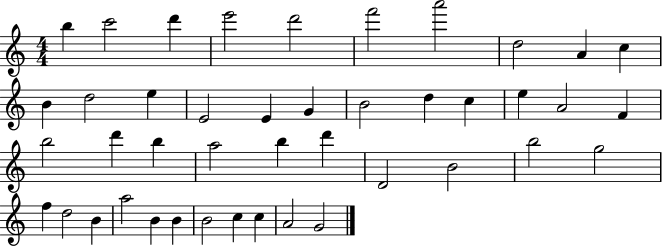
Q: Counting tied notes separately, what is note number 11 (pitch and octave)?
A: B4